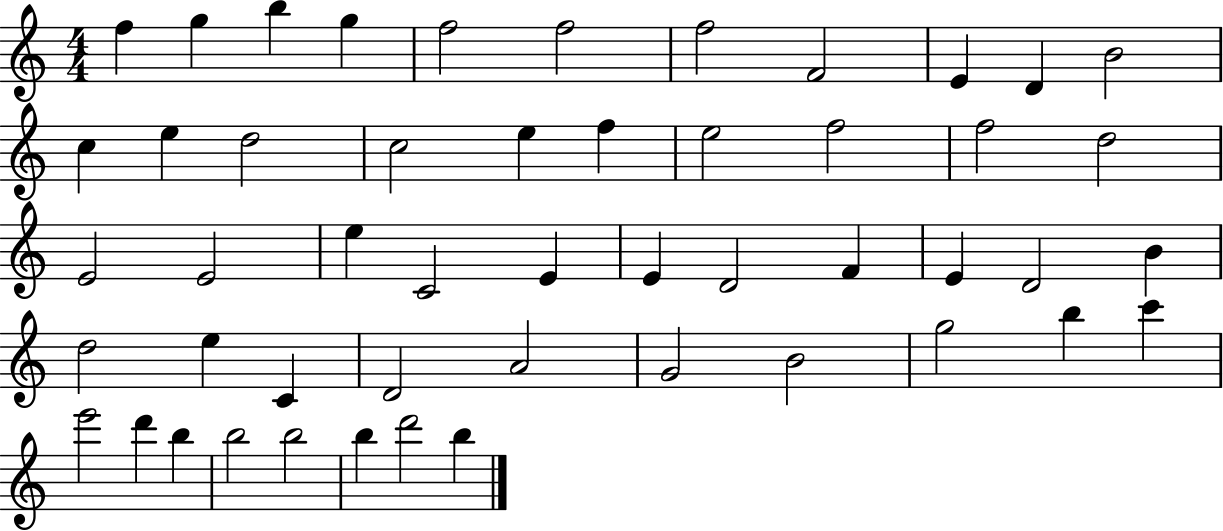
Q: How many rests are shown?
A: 0